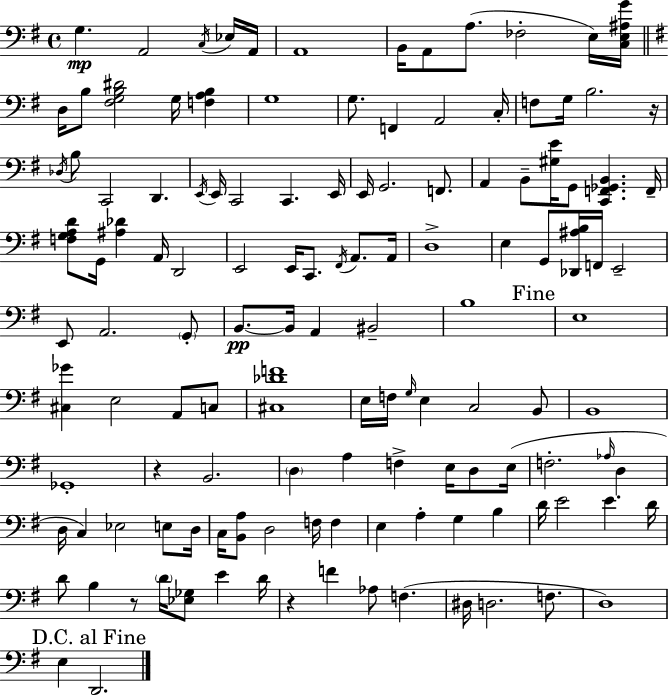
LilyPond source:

{
  \clef bass
  \time 4/4
  \defaultTimeSignature
  \key e \minor
  g4.\mp a,2 \acciaccatura { c16 } ees16 a,16 | a,1 | b,16 a,8 a8.( fes2-. e16) <c e ais g'>16 | \bar "||" \break \key g \major d16 b8 <fis g b dis'>2 g16 <f a b>4 | g1 | g8. f,4 a,2 c16-. | f8 g16 b2. r16 | \break \acciaccatura { des16 } b8 c,2 d,4. | \acciaccatura { e,16 } e,16 c,2 c,4. e,16 | e,16 g,2. f,8. | a,4 b,8-- <gis e'>16 g,8 <c, f, ges, b,>4. f,16-- | \break <f g a d'>8 g,16 <ais des'>4 a,16 d,2 | e,2 e,16 c,8. \acciaccatura { fis,16 } a,8. a,16 | d1-> | e4 g,8 <des, ais b>16 f,16 e,2-- | \break e,8 a,2. \parenthesize g,8-. | b,8.~\pp b,16 a,4 bis,2-- | b1 | \once \override Score.RehearsalMark.break-visibility = #begin-of-line-invisible \once \override Score.RehearsalMark.self-alignment-X = #RIGHT \mark "Fine" e1 | \break <cis ges'>4 e2 a,8 c8 | <cis des' f'>1 | e16 f16 \grace { g16 } e4 c2 b,8 | b,1 | \break ges,1-. | r4 b,2. | \parenthesize d4 a4 f4-> e16 d8 e16( | f2.-. \grace { aes16 } d4 | \break d16 c4) ees2 e8 d16 | c16 <b, a>8 d2 f16 f4 | e4 a4-. g4 b4 | d'16 e'2 e'4. d'16 | \break d'8 b4 r8 \parenthesize d'16 <ees ges>8 e'4 d'16 | r4 f'4 aes8 f4.( | dis16 d2. f8. | d1) | \break e4 d,2. | \once \override Score.RehearsalMark.break-visibility = #begin-of-line-invisible \once \override Score.RehearsalMark.self-alignment-X = #RIGHT \mark "D.C. al Fine" \bar "|."
}